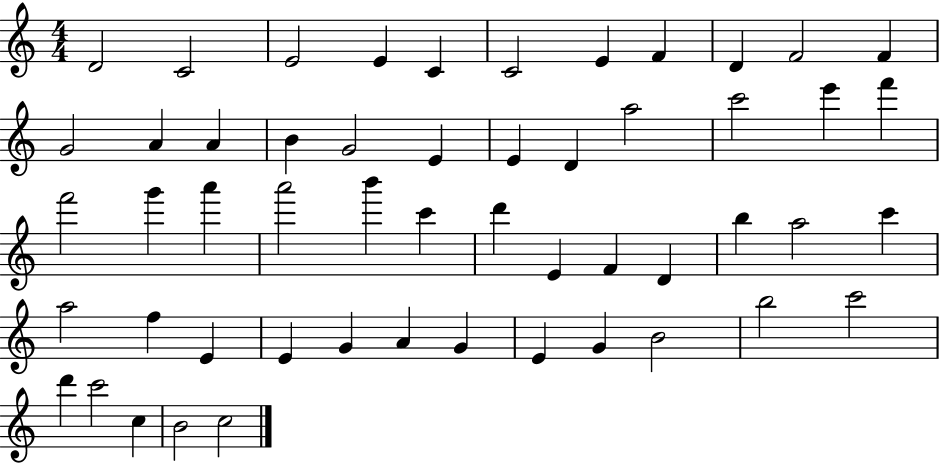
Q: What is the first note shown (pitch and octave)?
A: D4